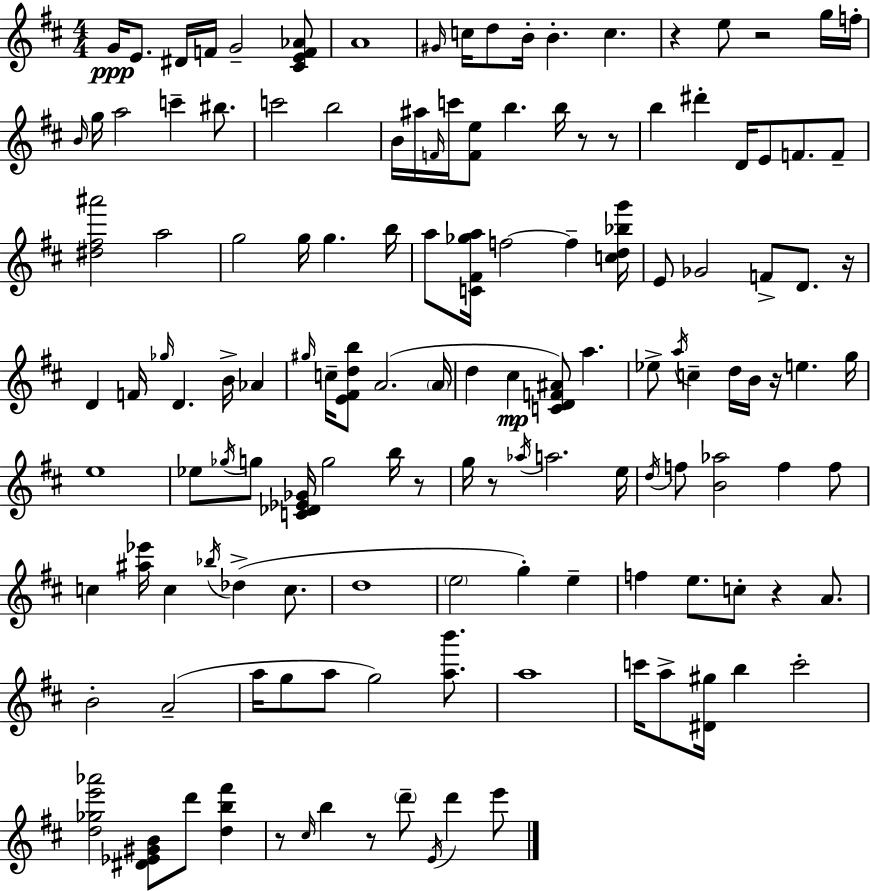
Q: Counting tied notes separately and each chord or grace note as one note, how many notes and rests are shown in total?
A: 137